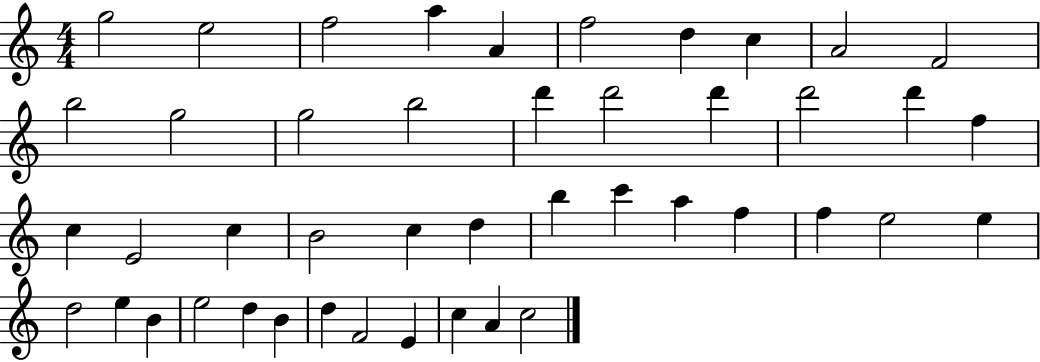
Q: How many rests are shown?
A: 0